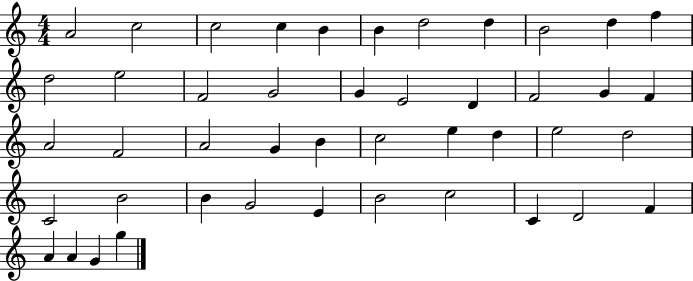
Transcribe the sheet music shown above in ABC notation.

X:1
T:
M:4/4
L:1/8
K:C
A4 c4 | c4 c2 B2 | B2 d4 d2 | B4 d2 f2 |
d4 e4 | F4 G4 | G2 E4 D2 | F4 G2 F2 |
A4 F4 | A4 G2 B2 | c4 e2 d2 | e4 d4 |
C4 B4 | B2 G4 E2 | B4 c4 | C2 D4 F2 |
A2 A2 G2 g2 |]